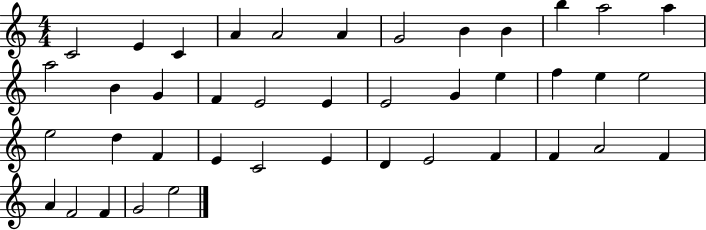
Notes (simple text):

C4/h E4/q C4/q A4/q A4/h A4/q G4/h B4/q B4/q B5/q A5/h A5/q A5/h B4/q G4/q F4/q E4/h E4/q E4/h G4/q E5/q F5/q E5/q E5/h E5/h D5/q F4/q E4/q C4/h E4/q D4/q E4/h F4/q F4/q A4/h F4/q A4/q F4/h F4/q G4/h E5/h